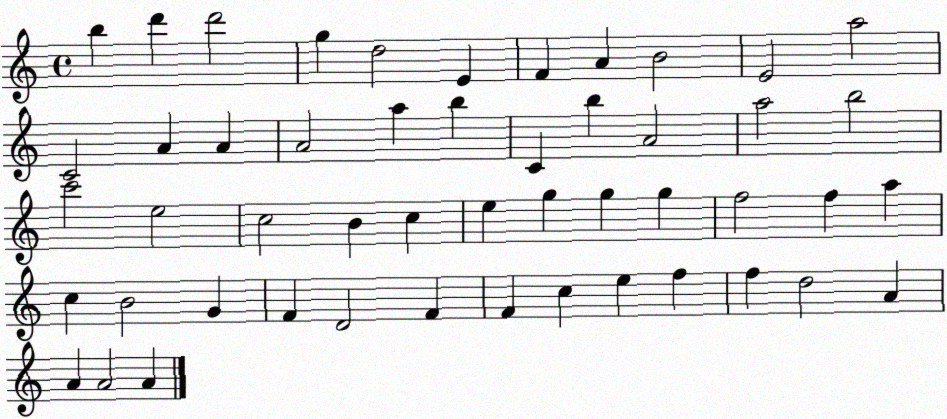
X:1
T:
M:C
L:1/8
K:C
b2 d'2 d'4 | g2 d4 E2 | F2 A2 B4 | E4 a4 |
C4 A2 A2 | A4 a2 b2 | C2 b2 A4 | a4 b4 |
c'4 e4 | c4 B2 c2 | e2 g2 g2 g2 | f4 f2 a2 |
c2 B4 G2 | F2 D4 F2 | F2 c2 e2 f2 | f2 d4 A2 |
A2 A4 A2 |]